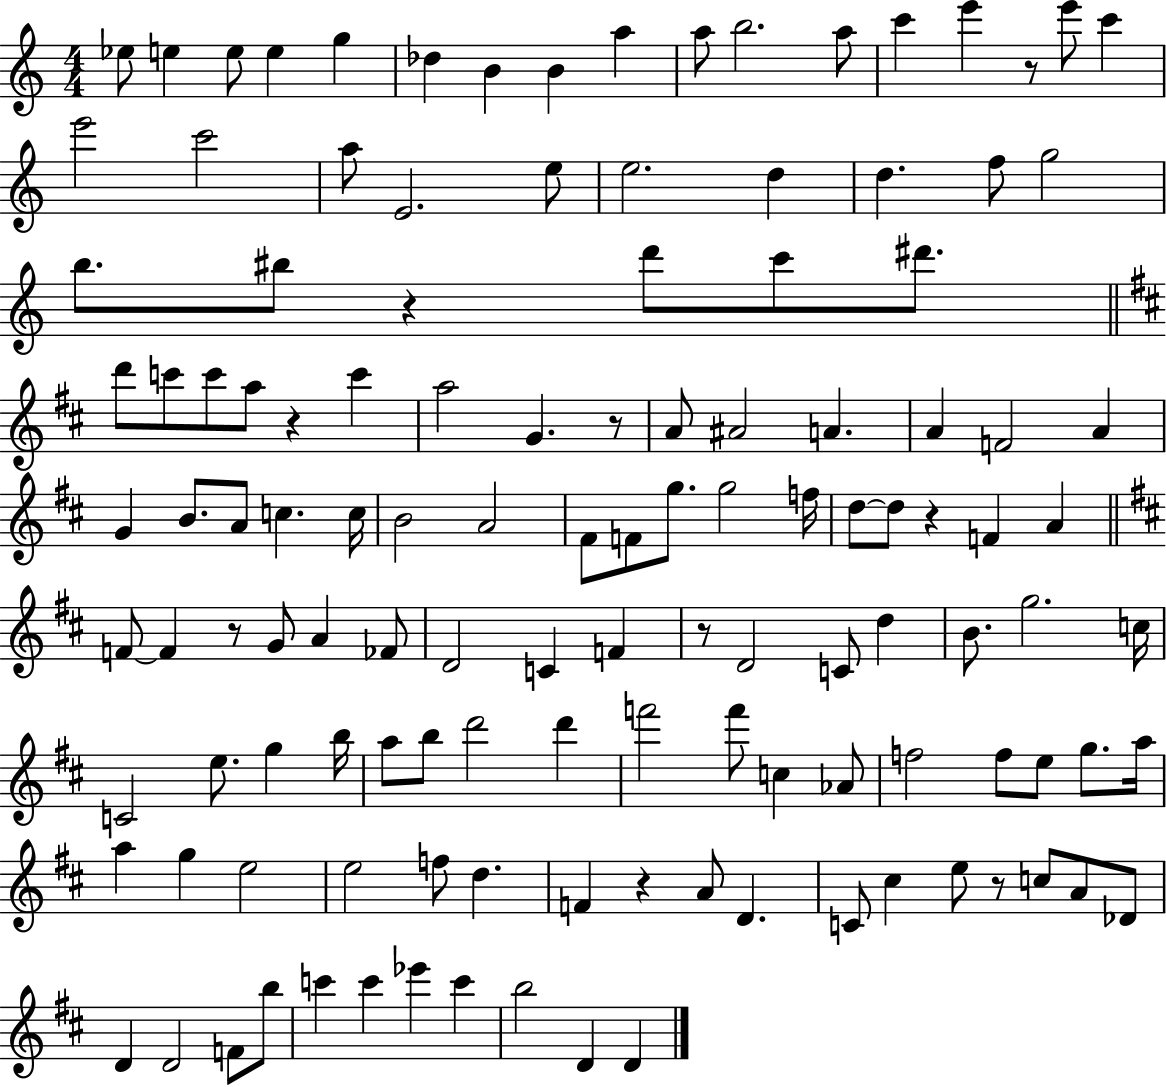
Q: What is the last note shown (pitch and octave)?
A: D4